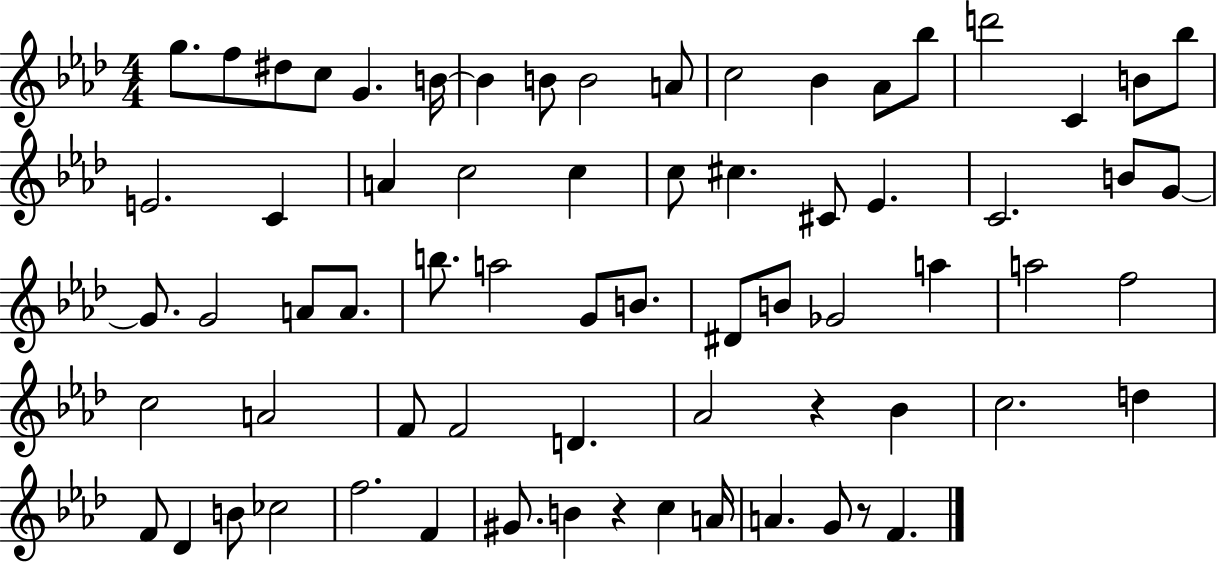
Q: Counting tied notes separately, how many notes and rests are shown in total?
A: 69